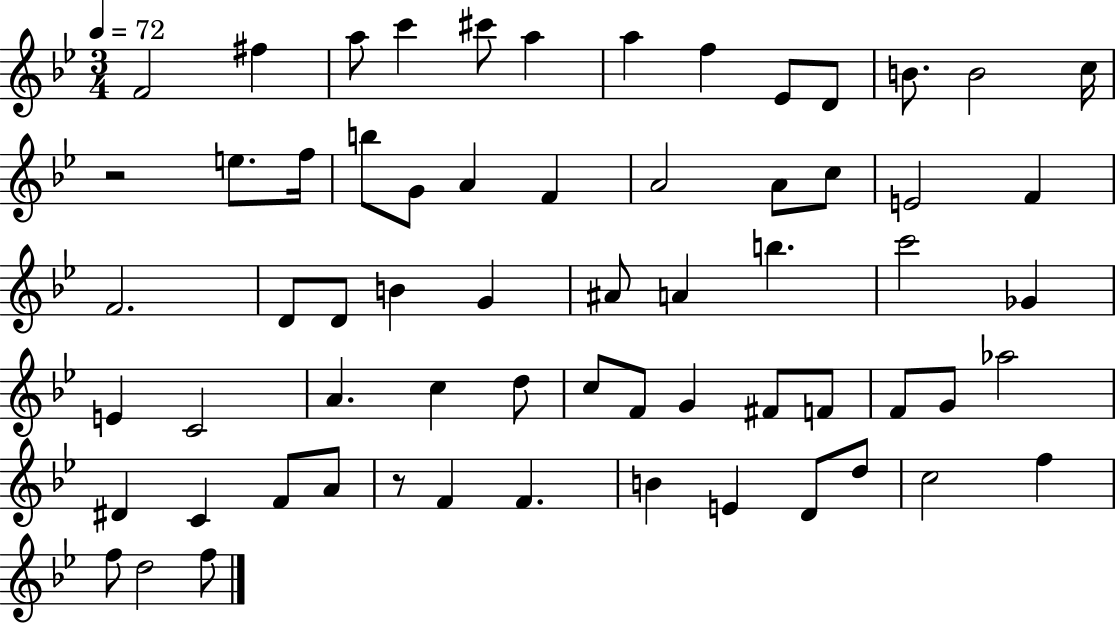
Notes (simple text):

F4/h F#5/q A5/e C6/q C#6/e A5/q A5/q F5/q Eb4/e D4/e B4/e. B4/h C5/s R/h E5/e. F5/s B5/e G4/e A4/q F4/q A4/h A4/e C5/e E4/h F4/q F4/h. D4/e D4/e B4/q G4/q A#4/e A4/q B5/q. C6/h Gb4/q E4/q C4/h A4/q. C5/q D5/e C5/e F4/e G4/q F#4/e F4/e F4/e G4/e Ab5/h D#4/q C4/q F4/e A4/e R/e F4/q F4/q. B4/q E4/q D4/e D5/e C5/h F5/q F5/e D5/h F5/e